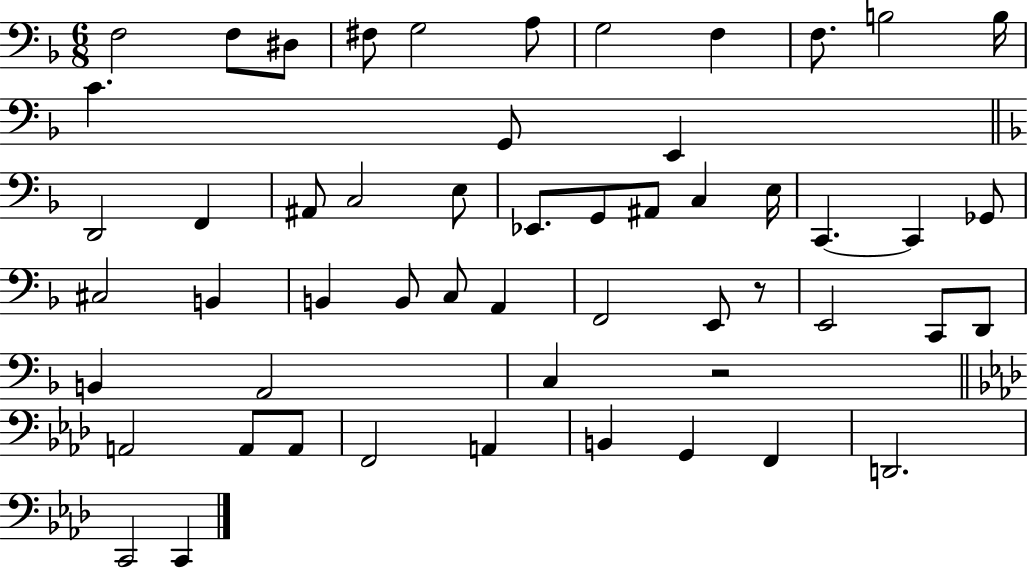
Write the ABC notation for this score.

X:1
T:
M:6/8
L:1/8
K:F clef=bass
F,4 F, ^D, | ^F, G,4 A, | G,4 F,2 | F,3/2 =B,4 =B,/2 |
C3 G,, E,,2 ||
K:F clef=bass
D,,4 F,,2 | ^A,, C,4 E, | _E,,3/2 G,, ^A,, C,2 =E,/2 | C,,3- C,,2 _G,, |
^C,4 =B,,2 | =B,,2 =B,, C, A,,2 | F,,4 E,, z | E,,4 C,, D,, |
=B,,2 A,,4 | C,2 z4 ||
K:Ab clef=bass
=A,,4 =A,, =A,, | F,,4 =A,,2 | =B,,2 G,,2 F,,2 | =D,,6 |
C,,4 C,,2 |]